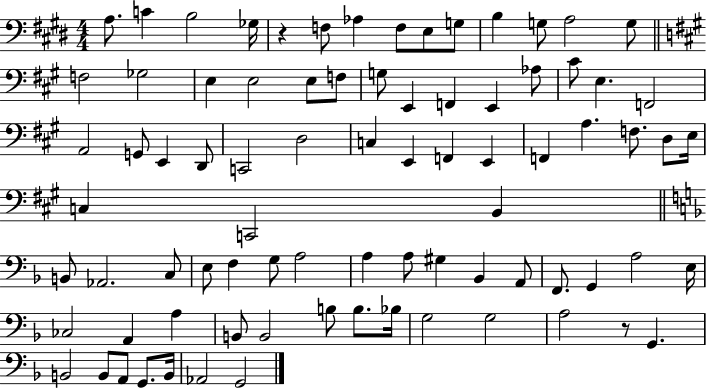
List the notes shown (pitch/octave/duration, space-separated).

A3/e. C4/q B3/h Gb3/s R/q F3/e Ab3/q F3/e E3/e G3/e B3/q G3/e A3/h G3/e F3/h Gb3/h E3/q E3/h E3/e F3/e G3/e E2/q F2/q E2/q Ab3/e C#4/e E3/q. F2/h A2/h G2/e E2/q D2/e C2/h D3/h C3/q E2/q F2/q E2/q F2/q A3/q. F3/e. D3/e E3/s C3/q C2/h B2/q B2/e Ab2/h. C3/e E3/e F3/q G3/e A3/h A3/q A3/e G#3/q Bb2/q A2/e F2/e. G2/q A3/h E3/s Cb3/h A2/q A3/q B2/e B2/h B3/e B3/e. Bb3/s G3/h G3/h A3/h R/e G2/q. B2/h B2/e A2/e G2/e. B2/s Ab2/h G2/h